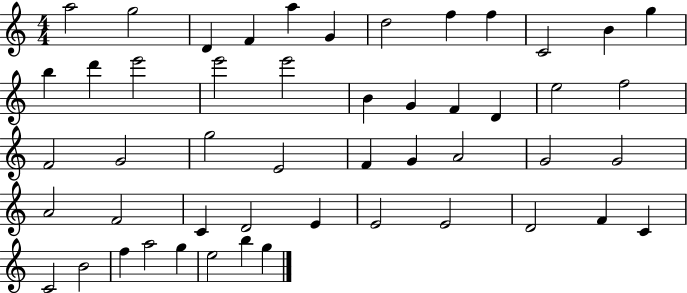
A5/h G5/h D4/q F4/q A5/q G4/q D5/h F5/q F5/q C4/h B4/q G5/q B5/q D6/q E6/h E6/h E6/h B4/q G4/q F4/q D4/q E5/h F5/h F4/h G4/h G5/h E4/h F4/q G4/q A4/h G4/h G4/h A4/h F4/h C4/q D4/h E4/q E4/h E4/h D4/h F4/q C4/q C4/h B4/h F5/q A5/h G5/q E5/h B5/q G5/q